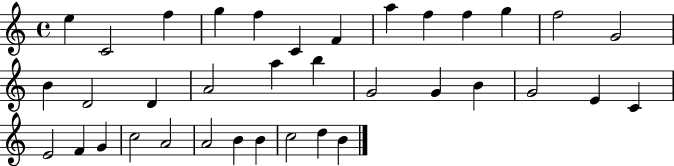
X:1
T:
M:C
L:1/8
K:C
e2 C4 f2 | g2 f2 C2 F2 | a2 f2 f2 g2 | f4 G4 |
B2 D4 D2 | A4 a2 b2 | G4 G2 B2 | G4 E2 C2 |
E4 F2 G2 | c4 A4 | A4 B2 B2 | c4 d2 B2 |]